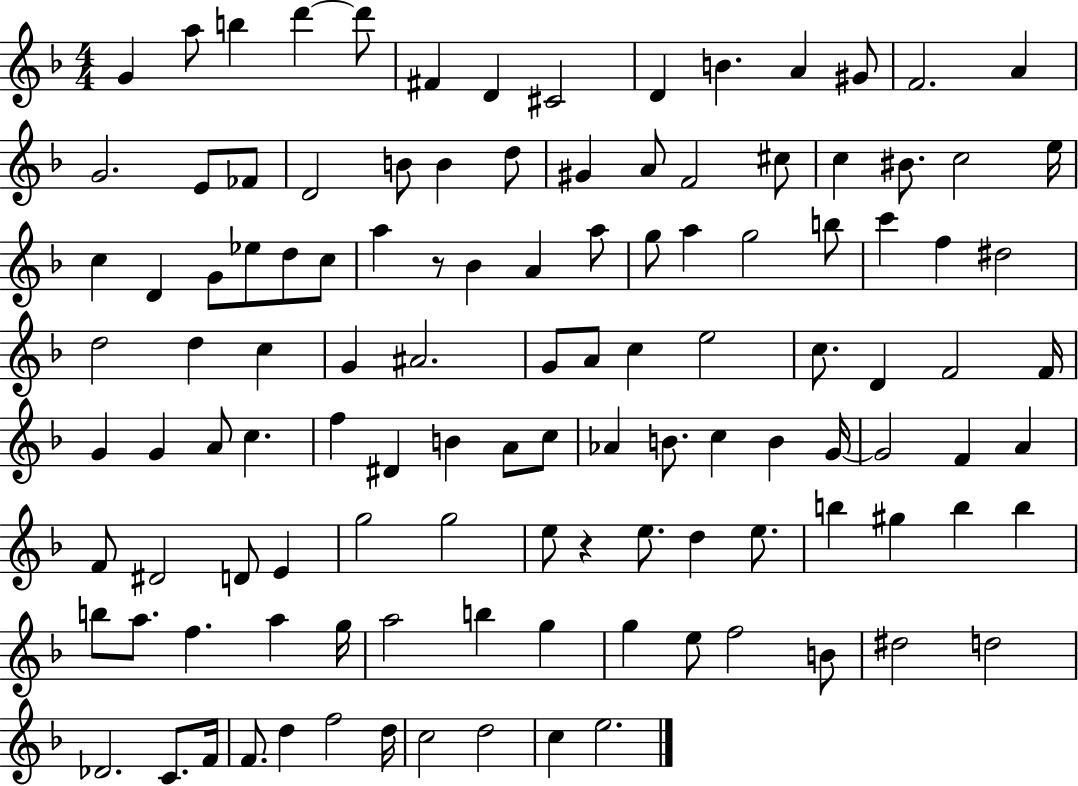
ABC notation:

X:1
T:
M:4/4
L:1/8
K:F
G2 a =b2 d'2- d' | ^F2 D2 ^C4 | D2 =B3 A2 ^G | F6 A2 |
G6 E _F | D4 =B =B2 d | ^G2 A F4 ^c | c2 ^B3/2 c4 e/2 |
c2 D2 G _e d c | a2 z B2 A2 a | g a2 g4 =b | c'2 f2 ^d4 |
d4 d2 c2 | G2 ^A6 | G A c2 e4 | c3/2 D2 F4 F/2 |
G2 G2 A c3 | f2 ^D2 =B2 A c | _A2 =B3/2 c2 =B2 G/2- | G4 F2 A2 |
F ^D4 =D E2 | g4 g4 | e z2 e3/2 d2 e3/2 | =b2 ^g2 =b2 =b2 |
=b a3/2 f3 a2 g/2 | a4 =b2 g2 | g2 e f4 =B | ^d4 =d4 |
_D6 C3/2 F/2 | F3/2 d2 f4 d/2 | c4 d4 | c2 e6 |]